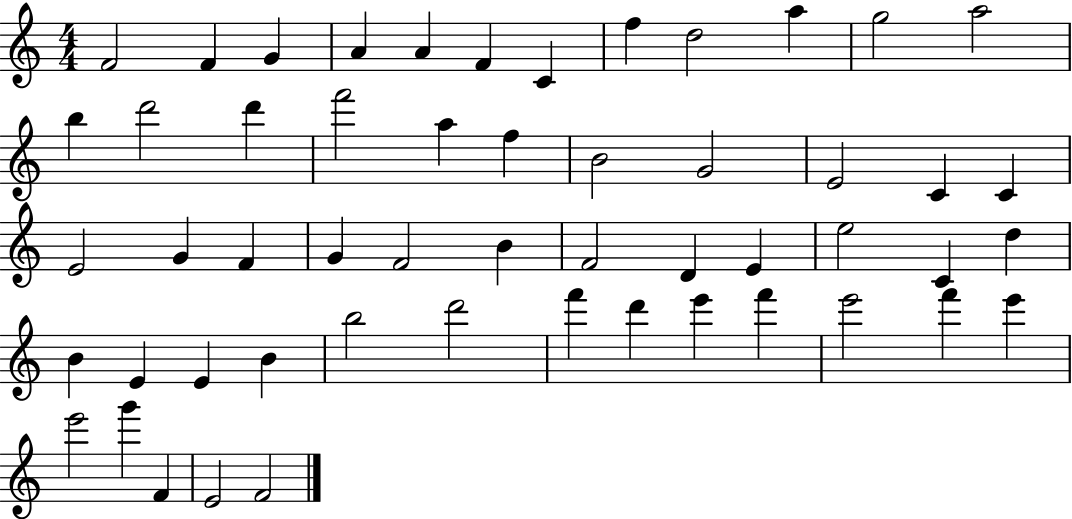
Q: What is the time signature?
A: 4/4